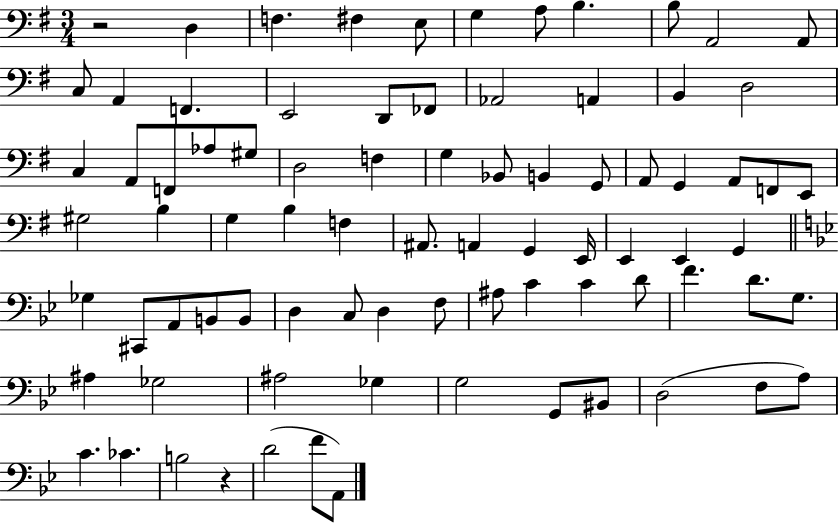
{
  \clef bass
  \numericTimeSignature
  \time 3/4
  \key g \major
  r2 d4 | f4. fis4 e8 | g4 a8 b4. | b8 a,2 a,8 | \break c8 a,4 f,4. | e,2 d,8 fes,8 | aes,2 a,4 | b,4 d2 | \break c4 a,8 f,8 aes8 gis8 | d2 f4 | g4 bes,8 b,4 g,8 | a,8 g,4 a,8 f,8 e,8 | \break gis2 b4 | g4 b4 f4 | ais,8. a,4 g,4 e,16 | e,4 e,4 g,4 | \break \bar "||" \break \key g \minor ges4 cis,8 a,8 b,8 b,8 | d4 c8 d4 f8 | ais8 c'4 c'4 d'8 | f'4. d'8. g8. | \break ais4 ges2 | ais2 ges4 | g2 g,8 bis,8 | d2( f8 a8) | \break c'4. ces'4. | b2 r4 | d'2( f'8 a,8) | \bar "|."
}